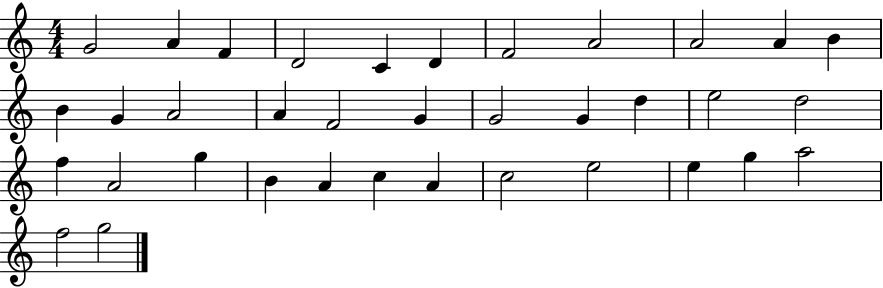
{
  \clef treble
  \numericTimeSignature
  \time 4/4
  \key c \major
  g'2 a'4 f'4 | d'2 c'4 d'4 | f'2 a'2 | a'2 a'4 b'4 | \break b'4 g'4 a'2 | a'4 f'2 g'4 | g'2 g'4 d''4 | e''2 d''2 | \break f''4 a'2 g''4 | b'4 a'4 c''4 a'4 | c''2 e''2 | e''4 g''4 a''2 | \break f''2 g''2 | \bar "|."
}